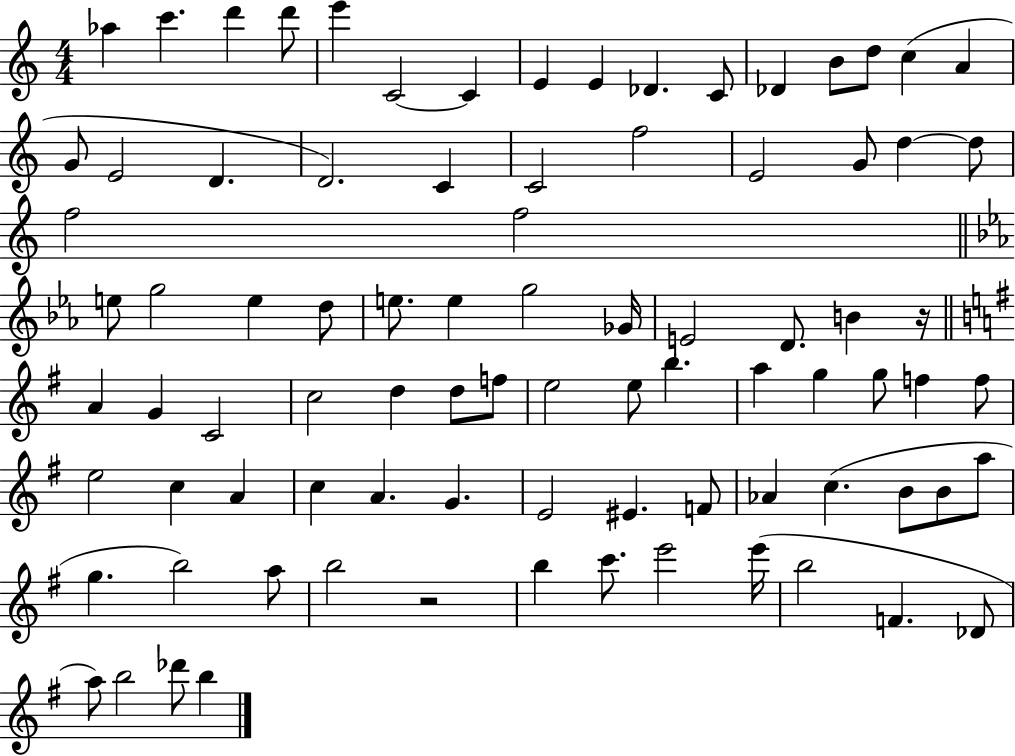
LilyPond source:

{
  \clef treble
  \numericTimeSignature
  \time 4/4
  \key c \major
  aes''4 c'''4. d'''4 d'''8 | e'''4 c'2~ c'4 | e'4 e'4 des'4. c'8 | des'4 b'8 d''8 c''4( a'4 | \break g'8 e'2 d'4. | d'2.) c'4 | c'2 f''2 | e'2 g'8 d''4~ d''8 | \break f''2 f''2 | \bar "||" \break \key ees \major e''8 g''2 e''4 d''8 | e''8. e''4 g''2 ges'16 | e'2 d'8. b'4 r16 | \bar "||" \break \key g \major a'4 g'4 c'2 | c''2 d''4 d''8 f''8 | e''2 e''8 b''4. | a''4 g''4 g''8 f''4 f''8 | \break e''2 c''4 a'4 | c''4 a'4. g'4. | e'2 eis'4. f'8 | aes'4 c''4.( b'8 b'8 a''8 | \break g''4. b''2) a''8 | b''2 r2 | b''4 c'''8. e'''2 e'''16( | b''2 f'4. des'8 | \break a''8) b''2 des'''8 b''4 | \bar "|."
}